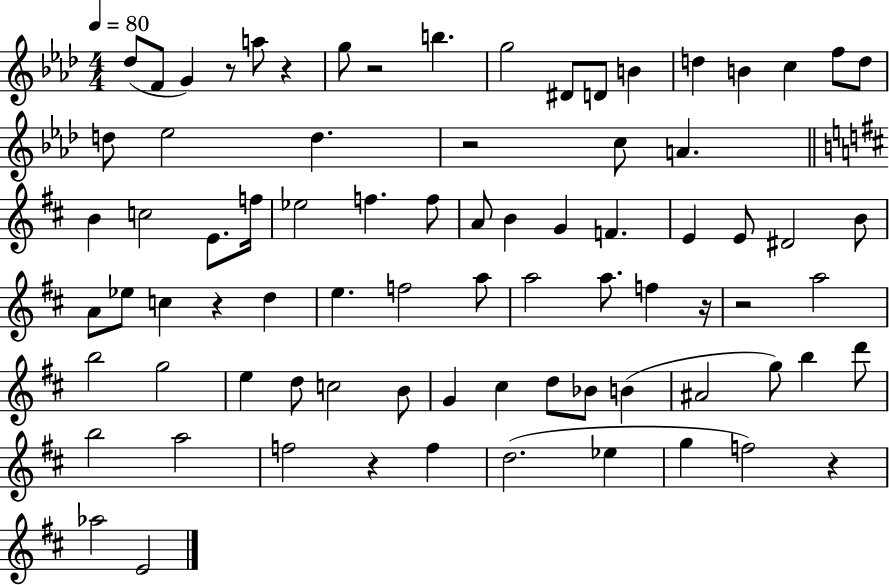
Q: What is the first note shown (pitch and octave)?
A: Db5